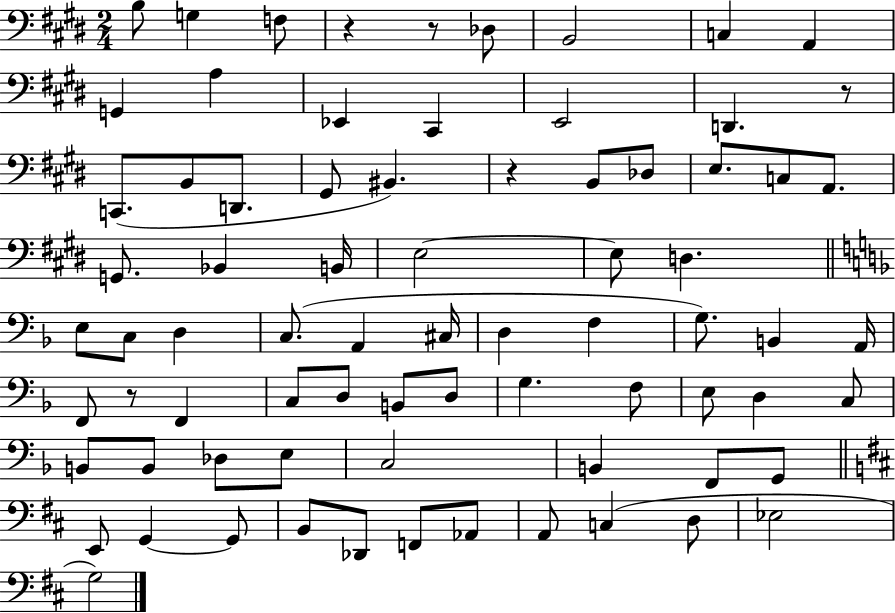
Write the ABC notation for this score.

X:1
T:
M:2/4
L:1/8
K:E clef=bass
B, =G,2 =F, | z2 z _D, | B,,4 | =C,2 A,,2 |
=G,,2 A,2 | _E,,2 C,,2 | E,,4 | =D,,3 z |
(=C,,3/2 B,, =D,,3/2 | G,, ^B,,3) | z2 B,, _D, | E,3/2 =C, A,,3/2 |
=G,,3/2 _B,,2 =B,,/2 | E,4- | E, =D,3 ||
K:Dm clef=bass
E, C, D,2 | (C,3/2 A,,2 ^C,/2 | D,2 F,2 | G,3/2) =B,,2 A,,/2 |
F,, z F,,2 | C, D, =B,, D, | G,3 F, | E, D,2 C, |
=B,, =B,, _D, E, | C,4 | =B,,2 F,, G,, ||
K:Bm clef=bass
E,, G,,2- G,, | B,, _D,, =F,, _A,, | A,, (=C,2 D, | _E,4 |
G,4) |]